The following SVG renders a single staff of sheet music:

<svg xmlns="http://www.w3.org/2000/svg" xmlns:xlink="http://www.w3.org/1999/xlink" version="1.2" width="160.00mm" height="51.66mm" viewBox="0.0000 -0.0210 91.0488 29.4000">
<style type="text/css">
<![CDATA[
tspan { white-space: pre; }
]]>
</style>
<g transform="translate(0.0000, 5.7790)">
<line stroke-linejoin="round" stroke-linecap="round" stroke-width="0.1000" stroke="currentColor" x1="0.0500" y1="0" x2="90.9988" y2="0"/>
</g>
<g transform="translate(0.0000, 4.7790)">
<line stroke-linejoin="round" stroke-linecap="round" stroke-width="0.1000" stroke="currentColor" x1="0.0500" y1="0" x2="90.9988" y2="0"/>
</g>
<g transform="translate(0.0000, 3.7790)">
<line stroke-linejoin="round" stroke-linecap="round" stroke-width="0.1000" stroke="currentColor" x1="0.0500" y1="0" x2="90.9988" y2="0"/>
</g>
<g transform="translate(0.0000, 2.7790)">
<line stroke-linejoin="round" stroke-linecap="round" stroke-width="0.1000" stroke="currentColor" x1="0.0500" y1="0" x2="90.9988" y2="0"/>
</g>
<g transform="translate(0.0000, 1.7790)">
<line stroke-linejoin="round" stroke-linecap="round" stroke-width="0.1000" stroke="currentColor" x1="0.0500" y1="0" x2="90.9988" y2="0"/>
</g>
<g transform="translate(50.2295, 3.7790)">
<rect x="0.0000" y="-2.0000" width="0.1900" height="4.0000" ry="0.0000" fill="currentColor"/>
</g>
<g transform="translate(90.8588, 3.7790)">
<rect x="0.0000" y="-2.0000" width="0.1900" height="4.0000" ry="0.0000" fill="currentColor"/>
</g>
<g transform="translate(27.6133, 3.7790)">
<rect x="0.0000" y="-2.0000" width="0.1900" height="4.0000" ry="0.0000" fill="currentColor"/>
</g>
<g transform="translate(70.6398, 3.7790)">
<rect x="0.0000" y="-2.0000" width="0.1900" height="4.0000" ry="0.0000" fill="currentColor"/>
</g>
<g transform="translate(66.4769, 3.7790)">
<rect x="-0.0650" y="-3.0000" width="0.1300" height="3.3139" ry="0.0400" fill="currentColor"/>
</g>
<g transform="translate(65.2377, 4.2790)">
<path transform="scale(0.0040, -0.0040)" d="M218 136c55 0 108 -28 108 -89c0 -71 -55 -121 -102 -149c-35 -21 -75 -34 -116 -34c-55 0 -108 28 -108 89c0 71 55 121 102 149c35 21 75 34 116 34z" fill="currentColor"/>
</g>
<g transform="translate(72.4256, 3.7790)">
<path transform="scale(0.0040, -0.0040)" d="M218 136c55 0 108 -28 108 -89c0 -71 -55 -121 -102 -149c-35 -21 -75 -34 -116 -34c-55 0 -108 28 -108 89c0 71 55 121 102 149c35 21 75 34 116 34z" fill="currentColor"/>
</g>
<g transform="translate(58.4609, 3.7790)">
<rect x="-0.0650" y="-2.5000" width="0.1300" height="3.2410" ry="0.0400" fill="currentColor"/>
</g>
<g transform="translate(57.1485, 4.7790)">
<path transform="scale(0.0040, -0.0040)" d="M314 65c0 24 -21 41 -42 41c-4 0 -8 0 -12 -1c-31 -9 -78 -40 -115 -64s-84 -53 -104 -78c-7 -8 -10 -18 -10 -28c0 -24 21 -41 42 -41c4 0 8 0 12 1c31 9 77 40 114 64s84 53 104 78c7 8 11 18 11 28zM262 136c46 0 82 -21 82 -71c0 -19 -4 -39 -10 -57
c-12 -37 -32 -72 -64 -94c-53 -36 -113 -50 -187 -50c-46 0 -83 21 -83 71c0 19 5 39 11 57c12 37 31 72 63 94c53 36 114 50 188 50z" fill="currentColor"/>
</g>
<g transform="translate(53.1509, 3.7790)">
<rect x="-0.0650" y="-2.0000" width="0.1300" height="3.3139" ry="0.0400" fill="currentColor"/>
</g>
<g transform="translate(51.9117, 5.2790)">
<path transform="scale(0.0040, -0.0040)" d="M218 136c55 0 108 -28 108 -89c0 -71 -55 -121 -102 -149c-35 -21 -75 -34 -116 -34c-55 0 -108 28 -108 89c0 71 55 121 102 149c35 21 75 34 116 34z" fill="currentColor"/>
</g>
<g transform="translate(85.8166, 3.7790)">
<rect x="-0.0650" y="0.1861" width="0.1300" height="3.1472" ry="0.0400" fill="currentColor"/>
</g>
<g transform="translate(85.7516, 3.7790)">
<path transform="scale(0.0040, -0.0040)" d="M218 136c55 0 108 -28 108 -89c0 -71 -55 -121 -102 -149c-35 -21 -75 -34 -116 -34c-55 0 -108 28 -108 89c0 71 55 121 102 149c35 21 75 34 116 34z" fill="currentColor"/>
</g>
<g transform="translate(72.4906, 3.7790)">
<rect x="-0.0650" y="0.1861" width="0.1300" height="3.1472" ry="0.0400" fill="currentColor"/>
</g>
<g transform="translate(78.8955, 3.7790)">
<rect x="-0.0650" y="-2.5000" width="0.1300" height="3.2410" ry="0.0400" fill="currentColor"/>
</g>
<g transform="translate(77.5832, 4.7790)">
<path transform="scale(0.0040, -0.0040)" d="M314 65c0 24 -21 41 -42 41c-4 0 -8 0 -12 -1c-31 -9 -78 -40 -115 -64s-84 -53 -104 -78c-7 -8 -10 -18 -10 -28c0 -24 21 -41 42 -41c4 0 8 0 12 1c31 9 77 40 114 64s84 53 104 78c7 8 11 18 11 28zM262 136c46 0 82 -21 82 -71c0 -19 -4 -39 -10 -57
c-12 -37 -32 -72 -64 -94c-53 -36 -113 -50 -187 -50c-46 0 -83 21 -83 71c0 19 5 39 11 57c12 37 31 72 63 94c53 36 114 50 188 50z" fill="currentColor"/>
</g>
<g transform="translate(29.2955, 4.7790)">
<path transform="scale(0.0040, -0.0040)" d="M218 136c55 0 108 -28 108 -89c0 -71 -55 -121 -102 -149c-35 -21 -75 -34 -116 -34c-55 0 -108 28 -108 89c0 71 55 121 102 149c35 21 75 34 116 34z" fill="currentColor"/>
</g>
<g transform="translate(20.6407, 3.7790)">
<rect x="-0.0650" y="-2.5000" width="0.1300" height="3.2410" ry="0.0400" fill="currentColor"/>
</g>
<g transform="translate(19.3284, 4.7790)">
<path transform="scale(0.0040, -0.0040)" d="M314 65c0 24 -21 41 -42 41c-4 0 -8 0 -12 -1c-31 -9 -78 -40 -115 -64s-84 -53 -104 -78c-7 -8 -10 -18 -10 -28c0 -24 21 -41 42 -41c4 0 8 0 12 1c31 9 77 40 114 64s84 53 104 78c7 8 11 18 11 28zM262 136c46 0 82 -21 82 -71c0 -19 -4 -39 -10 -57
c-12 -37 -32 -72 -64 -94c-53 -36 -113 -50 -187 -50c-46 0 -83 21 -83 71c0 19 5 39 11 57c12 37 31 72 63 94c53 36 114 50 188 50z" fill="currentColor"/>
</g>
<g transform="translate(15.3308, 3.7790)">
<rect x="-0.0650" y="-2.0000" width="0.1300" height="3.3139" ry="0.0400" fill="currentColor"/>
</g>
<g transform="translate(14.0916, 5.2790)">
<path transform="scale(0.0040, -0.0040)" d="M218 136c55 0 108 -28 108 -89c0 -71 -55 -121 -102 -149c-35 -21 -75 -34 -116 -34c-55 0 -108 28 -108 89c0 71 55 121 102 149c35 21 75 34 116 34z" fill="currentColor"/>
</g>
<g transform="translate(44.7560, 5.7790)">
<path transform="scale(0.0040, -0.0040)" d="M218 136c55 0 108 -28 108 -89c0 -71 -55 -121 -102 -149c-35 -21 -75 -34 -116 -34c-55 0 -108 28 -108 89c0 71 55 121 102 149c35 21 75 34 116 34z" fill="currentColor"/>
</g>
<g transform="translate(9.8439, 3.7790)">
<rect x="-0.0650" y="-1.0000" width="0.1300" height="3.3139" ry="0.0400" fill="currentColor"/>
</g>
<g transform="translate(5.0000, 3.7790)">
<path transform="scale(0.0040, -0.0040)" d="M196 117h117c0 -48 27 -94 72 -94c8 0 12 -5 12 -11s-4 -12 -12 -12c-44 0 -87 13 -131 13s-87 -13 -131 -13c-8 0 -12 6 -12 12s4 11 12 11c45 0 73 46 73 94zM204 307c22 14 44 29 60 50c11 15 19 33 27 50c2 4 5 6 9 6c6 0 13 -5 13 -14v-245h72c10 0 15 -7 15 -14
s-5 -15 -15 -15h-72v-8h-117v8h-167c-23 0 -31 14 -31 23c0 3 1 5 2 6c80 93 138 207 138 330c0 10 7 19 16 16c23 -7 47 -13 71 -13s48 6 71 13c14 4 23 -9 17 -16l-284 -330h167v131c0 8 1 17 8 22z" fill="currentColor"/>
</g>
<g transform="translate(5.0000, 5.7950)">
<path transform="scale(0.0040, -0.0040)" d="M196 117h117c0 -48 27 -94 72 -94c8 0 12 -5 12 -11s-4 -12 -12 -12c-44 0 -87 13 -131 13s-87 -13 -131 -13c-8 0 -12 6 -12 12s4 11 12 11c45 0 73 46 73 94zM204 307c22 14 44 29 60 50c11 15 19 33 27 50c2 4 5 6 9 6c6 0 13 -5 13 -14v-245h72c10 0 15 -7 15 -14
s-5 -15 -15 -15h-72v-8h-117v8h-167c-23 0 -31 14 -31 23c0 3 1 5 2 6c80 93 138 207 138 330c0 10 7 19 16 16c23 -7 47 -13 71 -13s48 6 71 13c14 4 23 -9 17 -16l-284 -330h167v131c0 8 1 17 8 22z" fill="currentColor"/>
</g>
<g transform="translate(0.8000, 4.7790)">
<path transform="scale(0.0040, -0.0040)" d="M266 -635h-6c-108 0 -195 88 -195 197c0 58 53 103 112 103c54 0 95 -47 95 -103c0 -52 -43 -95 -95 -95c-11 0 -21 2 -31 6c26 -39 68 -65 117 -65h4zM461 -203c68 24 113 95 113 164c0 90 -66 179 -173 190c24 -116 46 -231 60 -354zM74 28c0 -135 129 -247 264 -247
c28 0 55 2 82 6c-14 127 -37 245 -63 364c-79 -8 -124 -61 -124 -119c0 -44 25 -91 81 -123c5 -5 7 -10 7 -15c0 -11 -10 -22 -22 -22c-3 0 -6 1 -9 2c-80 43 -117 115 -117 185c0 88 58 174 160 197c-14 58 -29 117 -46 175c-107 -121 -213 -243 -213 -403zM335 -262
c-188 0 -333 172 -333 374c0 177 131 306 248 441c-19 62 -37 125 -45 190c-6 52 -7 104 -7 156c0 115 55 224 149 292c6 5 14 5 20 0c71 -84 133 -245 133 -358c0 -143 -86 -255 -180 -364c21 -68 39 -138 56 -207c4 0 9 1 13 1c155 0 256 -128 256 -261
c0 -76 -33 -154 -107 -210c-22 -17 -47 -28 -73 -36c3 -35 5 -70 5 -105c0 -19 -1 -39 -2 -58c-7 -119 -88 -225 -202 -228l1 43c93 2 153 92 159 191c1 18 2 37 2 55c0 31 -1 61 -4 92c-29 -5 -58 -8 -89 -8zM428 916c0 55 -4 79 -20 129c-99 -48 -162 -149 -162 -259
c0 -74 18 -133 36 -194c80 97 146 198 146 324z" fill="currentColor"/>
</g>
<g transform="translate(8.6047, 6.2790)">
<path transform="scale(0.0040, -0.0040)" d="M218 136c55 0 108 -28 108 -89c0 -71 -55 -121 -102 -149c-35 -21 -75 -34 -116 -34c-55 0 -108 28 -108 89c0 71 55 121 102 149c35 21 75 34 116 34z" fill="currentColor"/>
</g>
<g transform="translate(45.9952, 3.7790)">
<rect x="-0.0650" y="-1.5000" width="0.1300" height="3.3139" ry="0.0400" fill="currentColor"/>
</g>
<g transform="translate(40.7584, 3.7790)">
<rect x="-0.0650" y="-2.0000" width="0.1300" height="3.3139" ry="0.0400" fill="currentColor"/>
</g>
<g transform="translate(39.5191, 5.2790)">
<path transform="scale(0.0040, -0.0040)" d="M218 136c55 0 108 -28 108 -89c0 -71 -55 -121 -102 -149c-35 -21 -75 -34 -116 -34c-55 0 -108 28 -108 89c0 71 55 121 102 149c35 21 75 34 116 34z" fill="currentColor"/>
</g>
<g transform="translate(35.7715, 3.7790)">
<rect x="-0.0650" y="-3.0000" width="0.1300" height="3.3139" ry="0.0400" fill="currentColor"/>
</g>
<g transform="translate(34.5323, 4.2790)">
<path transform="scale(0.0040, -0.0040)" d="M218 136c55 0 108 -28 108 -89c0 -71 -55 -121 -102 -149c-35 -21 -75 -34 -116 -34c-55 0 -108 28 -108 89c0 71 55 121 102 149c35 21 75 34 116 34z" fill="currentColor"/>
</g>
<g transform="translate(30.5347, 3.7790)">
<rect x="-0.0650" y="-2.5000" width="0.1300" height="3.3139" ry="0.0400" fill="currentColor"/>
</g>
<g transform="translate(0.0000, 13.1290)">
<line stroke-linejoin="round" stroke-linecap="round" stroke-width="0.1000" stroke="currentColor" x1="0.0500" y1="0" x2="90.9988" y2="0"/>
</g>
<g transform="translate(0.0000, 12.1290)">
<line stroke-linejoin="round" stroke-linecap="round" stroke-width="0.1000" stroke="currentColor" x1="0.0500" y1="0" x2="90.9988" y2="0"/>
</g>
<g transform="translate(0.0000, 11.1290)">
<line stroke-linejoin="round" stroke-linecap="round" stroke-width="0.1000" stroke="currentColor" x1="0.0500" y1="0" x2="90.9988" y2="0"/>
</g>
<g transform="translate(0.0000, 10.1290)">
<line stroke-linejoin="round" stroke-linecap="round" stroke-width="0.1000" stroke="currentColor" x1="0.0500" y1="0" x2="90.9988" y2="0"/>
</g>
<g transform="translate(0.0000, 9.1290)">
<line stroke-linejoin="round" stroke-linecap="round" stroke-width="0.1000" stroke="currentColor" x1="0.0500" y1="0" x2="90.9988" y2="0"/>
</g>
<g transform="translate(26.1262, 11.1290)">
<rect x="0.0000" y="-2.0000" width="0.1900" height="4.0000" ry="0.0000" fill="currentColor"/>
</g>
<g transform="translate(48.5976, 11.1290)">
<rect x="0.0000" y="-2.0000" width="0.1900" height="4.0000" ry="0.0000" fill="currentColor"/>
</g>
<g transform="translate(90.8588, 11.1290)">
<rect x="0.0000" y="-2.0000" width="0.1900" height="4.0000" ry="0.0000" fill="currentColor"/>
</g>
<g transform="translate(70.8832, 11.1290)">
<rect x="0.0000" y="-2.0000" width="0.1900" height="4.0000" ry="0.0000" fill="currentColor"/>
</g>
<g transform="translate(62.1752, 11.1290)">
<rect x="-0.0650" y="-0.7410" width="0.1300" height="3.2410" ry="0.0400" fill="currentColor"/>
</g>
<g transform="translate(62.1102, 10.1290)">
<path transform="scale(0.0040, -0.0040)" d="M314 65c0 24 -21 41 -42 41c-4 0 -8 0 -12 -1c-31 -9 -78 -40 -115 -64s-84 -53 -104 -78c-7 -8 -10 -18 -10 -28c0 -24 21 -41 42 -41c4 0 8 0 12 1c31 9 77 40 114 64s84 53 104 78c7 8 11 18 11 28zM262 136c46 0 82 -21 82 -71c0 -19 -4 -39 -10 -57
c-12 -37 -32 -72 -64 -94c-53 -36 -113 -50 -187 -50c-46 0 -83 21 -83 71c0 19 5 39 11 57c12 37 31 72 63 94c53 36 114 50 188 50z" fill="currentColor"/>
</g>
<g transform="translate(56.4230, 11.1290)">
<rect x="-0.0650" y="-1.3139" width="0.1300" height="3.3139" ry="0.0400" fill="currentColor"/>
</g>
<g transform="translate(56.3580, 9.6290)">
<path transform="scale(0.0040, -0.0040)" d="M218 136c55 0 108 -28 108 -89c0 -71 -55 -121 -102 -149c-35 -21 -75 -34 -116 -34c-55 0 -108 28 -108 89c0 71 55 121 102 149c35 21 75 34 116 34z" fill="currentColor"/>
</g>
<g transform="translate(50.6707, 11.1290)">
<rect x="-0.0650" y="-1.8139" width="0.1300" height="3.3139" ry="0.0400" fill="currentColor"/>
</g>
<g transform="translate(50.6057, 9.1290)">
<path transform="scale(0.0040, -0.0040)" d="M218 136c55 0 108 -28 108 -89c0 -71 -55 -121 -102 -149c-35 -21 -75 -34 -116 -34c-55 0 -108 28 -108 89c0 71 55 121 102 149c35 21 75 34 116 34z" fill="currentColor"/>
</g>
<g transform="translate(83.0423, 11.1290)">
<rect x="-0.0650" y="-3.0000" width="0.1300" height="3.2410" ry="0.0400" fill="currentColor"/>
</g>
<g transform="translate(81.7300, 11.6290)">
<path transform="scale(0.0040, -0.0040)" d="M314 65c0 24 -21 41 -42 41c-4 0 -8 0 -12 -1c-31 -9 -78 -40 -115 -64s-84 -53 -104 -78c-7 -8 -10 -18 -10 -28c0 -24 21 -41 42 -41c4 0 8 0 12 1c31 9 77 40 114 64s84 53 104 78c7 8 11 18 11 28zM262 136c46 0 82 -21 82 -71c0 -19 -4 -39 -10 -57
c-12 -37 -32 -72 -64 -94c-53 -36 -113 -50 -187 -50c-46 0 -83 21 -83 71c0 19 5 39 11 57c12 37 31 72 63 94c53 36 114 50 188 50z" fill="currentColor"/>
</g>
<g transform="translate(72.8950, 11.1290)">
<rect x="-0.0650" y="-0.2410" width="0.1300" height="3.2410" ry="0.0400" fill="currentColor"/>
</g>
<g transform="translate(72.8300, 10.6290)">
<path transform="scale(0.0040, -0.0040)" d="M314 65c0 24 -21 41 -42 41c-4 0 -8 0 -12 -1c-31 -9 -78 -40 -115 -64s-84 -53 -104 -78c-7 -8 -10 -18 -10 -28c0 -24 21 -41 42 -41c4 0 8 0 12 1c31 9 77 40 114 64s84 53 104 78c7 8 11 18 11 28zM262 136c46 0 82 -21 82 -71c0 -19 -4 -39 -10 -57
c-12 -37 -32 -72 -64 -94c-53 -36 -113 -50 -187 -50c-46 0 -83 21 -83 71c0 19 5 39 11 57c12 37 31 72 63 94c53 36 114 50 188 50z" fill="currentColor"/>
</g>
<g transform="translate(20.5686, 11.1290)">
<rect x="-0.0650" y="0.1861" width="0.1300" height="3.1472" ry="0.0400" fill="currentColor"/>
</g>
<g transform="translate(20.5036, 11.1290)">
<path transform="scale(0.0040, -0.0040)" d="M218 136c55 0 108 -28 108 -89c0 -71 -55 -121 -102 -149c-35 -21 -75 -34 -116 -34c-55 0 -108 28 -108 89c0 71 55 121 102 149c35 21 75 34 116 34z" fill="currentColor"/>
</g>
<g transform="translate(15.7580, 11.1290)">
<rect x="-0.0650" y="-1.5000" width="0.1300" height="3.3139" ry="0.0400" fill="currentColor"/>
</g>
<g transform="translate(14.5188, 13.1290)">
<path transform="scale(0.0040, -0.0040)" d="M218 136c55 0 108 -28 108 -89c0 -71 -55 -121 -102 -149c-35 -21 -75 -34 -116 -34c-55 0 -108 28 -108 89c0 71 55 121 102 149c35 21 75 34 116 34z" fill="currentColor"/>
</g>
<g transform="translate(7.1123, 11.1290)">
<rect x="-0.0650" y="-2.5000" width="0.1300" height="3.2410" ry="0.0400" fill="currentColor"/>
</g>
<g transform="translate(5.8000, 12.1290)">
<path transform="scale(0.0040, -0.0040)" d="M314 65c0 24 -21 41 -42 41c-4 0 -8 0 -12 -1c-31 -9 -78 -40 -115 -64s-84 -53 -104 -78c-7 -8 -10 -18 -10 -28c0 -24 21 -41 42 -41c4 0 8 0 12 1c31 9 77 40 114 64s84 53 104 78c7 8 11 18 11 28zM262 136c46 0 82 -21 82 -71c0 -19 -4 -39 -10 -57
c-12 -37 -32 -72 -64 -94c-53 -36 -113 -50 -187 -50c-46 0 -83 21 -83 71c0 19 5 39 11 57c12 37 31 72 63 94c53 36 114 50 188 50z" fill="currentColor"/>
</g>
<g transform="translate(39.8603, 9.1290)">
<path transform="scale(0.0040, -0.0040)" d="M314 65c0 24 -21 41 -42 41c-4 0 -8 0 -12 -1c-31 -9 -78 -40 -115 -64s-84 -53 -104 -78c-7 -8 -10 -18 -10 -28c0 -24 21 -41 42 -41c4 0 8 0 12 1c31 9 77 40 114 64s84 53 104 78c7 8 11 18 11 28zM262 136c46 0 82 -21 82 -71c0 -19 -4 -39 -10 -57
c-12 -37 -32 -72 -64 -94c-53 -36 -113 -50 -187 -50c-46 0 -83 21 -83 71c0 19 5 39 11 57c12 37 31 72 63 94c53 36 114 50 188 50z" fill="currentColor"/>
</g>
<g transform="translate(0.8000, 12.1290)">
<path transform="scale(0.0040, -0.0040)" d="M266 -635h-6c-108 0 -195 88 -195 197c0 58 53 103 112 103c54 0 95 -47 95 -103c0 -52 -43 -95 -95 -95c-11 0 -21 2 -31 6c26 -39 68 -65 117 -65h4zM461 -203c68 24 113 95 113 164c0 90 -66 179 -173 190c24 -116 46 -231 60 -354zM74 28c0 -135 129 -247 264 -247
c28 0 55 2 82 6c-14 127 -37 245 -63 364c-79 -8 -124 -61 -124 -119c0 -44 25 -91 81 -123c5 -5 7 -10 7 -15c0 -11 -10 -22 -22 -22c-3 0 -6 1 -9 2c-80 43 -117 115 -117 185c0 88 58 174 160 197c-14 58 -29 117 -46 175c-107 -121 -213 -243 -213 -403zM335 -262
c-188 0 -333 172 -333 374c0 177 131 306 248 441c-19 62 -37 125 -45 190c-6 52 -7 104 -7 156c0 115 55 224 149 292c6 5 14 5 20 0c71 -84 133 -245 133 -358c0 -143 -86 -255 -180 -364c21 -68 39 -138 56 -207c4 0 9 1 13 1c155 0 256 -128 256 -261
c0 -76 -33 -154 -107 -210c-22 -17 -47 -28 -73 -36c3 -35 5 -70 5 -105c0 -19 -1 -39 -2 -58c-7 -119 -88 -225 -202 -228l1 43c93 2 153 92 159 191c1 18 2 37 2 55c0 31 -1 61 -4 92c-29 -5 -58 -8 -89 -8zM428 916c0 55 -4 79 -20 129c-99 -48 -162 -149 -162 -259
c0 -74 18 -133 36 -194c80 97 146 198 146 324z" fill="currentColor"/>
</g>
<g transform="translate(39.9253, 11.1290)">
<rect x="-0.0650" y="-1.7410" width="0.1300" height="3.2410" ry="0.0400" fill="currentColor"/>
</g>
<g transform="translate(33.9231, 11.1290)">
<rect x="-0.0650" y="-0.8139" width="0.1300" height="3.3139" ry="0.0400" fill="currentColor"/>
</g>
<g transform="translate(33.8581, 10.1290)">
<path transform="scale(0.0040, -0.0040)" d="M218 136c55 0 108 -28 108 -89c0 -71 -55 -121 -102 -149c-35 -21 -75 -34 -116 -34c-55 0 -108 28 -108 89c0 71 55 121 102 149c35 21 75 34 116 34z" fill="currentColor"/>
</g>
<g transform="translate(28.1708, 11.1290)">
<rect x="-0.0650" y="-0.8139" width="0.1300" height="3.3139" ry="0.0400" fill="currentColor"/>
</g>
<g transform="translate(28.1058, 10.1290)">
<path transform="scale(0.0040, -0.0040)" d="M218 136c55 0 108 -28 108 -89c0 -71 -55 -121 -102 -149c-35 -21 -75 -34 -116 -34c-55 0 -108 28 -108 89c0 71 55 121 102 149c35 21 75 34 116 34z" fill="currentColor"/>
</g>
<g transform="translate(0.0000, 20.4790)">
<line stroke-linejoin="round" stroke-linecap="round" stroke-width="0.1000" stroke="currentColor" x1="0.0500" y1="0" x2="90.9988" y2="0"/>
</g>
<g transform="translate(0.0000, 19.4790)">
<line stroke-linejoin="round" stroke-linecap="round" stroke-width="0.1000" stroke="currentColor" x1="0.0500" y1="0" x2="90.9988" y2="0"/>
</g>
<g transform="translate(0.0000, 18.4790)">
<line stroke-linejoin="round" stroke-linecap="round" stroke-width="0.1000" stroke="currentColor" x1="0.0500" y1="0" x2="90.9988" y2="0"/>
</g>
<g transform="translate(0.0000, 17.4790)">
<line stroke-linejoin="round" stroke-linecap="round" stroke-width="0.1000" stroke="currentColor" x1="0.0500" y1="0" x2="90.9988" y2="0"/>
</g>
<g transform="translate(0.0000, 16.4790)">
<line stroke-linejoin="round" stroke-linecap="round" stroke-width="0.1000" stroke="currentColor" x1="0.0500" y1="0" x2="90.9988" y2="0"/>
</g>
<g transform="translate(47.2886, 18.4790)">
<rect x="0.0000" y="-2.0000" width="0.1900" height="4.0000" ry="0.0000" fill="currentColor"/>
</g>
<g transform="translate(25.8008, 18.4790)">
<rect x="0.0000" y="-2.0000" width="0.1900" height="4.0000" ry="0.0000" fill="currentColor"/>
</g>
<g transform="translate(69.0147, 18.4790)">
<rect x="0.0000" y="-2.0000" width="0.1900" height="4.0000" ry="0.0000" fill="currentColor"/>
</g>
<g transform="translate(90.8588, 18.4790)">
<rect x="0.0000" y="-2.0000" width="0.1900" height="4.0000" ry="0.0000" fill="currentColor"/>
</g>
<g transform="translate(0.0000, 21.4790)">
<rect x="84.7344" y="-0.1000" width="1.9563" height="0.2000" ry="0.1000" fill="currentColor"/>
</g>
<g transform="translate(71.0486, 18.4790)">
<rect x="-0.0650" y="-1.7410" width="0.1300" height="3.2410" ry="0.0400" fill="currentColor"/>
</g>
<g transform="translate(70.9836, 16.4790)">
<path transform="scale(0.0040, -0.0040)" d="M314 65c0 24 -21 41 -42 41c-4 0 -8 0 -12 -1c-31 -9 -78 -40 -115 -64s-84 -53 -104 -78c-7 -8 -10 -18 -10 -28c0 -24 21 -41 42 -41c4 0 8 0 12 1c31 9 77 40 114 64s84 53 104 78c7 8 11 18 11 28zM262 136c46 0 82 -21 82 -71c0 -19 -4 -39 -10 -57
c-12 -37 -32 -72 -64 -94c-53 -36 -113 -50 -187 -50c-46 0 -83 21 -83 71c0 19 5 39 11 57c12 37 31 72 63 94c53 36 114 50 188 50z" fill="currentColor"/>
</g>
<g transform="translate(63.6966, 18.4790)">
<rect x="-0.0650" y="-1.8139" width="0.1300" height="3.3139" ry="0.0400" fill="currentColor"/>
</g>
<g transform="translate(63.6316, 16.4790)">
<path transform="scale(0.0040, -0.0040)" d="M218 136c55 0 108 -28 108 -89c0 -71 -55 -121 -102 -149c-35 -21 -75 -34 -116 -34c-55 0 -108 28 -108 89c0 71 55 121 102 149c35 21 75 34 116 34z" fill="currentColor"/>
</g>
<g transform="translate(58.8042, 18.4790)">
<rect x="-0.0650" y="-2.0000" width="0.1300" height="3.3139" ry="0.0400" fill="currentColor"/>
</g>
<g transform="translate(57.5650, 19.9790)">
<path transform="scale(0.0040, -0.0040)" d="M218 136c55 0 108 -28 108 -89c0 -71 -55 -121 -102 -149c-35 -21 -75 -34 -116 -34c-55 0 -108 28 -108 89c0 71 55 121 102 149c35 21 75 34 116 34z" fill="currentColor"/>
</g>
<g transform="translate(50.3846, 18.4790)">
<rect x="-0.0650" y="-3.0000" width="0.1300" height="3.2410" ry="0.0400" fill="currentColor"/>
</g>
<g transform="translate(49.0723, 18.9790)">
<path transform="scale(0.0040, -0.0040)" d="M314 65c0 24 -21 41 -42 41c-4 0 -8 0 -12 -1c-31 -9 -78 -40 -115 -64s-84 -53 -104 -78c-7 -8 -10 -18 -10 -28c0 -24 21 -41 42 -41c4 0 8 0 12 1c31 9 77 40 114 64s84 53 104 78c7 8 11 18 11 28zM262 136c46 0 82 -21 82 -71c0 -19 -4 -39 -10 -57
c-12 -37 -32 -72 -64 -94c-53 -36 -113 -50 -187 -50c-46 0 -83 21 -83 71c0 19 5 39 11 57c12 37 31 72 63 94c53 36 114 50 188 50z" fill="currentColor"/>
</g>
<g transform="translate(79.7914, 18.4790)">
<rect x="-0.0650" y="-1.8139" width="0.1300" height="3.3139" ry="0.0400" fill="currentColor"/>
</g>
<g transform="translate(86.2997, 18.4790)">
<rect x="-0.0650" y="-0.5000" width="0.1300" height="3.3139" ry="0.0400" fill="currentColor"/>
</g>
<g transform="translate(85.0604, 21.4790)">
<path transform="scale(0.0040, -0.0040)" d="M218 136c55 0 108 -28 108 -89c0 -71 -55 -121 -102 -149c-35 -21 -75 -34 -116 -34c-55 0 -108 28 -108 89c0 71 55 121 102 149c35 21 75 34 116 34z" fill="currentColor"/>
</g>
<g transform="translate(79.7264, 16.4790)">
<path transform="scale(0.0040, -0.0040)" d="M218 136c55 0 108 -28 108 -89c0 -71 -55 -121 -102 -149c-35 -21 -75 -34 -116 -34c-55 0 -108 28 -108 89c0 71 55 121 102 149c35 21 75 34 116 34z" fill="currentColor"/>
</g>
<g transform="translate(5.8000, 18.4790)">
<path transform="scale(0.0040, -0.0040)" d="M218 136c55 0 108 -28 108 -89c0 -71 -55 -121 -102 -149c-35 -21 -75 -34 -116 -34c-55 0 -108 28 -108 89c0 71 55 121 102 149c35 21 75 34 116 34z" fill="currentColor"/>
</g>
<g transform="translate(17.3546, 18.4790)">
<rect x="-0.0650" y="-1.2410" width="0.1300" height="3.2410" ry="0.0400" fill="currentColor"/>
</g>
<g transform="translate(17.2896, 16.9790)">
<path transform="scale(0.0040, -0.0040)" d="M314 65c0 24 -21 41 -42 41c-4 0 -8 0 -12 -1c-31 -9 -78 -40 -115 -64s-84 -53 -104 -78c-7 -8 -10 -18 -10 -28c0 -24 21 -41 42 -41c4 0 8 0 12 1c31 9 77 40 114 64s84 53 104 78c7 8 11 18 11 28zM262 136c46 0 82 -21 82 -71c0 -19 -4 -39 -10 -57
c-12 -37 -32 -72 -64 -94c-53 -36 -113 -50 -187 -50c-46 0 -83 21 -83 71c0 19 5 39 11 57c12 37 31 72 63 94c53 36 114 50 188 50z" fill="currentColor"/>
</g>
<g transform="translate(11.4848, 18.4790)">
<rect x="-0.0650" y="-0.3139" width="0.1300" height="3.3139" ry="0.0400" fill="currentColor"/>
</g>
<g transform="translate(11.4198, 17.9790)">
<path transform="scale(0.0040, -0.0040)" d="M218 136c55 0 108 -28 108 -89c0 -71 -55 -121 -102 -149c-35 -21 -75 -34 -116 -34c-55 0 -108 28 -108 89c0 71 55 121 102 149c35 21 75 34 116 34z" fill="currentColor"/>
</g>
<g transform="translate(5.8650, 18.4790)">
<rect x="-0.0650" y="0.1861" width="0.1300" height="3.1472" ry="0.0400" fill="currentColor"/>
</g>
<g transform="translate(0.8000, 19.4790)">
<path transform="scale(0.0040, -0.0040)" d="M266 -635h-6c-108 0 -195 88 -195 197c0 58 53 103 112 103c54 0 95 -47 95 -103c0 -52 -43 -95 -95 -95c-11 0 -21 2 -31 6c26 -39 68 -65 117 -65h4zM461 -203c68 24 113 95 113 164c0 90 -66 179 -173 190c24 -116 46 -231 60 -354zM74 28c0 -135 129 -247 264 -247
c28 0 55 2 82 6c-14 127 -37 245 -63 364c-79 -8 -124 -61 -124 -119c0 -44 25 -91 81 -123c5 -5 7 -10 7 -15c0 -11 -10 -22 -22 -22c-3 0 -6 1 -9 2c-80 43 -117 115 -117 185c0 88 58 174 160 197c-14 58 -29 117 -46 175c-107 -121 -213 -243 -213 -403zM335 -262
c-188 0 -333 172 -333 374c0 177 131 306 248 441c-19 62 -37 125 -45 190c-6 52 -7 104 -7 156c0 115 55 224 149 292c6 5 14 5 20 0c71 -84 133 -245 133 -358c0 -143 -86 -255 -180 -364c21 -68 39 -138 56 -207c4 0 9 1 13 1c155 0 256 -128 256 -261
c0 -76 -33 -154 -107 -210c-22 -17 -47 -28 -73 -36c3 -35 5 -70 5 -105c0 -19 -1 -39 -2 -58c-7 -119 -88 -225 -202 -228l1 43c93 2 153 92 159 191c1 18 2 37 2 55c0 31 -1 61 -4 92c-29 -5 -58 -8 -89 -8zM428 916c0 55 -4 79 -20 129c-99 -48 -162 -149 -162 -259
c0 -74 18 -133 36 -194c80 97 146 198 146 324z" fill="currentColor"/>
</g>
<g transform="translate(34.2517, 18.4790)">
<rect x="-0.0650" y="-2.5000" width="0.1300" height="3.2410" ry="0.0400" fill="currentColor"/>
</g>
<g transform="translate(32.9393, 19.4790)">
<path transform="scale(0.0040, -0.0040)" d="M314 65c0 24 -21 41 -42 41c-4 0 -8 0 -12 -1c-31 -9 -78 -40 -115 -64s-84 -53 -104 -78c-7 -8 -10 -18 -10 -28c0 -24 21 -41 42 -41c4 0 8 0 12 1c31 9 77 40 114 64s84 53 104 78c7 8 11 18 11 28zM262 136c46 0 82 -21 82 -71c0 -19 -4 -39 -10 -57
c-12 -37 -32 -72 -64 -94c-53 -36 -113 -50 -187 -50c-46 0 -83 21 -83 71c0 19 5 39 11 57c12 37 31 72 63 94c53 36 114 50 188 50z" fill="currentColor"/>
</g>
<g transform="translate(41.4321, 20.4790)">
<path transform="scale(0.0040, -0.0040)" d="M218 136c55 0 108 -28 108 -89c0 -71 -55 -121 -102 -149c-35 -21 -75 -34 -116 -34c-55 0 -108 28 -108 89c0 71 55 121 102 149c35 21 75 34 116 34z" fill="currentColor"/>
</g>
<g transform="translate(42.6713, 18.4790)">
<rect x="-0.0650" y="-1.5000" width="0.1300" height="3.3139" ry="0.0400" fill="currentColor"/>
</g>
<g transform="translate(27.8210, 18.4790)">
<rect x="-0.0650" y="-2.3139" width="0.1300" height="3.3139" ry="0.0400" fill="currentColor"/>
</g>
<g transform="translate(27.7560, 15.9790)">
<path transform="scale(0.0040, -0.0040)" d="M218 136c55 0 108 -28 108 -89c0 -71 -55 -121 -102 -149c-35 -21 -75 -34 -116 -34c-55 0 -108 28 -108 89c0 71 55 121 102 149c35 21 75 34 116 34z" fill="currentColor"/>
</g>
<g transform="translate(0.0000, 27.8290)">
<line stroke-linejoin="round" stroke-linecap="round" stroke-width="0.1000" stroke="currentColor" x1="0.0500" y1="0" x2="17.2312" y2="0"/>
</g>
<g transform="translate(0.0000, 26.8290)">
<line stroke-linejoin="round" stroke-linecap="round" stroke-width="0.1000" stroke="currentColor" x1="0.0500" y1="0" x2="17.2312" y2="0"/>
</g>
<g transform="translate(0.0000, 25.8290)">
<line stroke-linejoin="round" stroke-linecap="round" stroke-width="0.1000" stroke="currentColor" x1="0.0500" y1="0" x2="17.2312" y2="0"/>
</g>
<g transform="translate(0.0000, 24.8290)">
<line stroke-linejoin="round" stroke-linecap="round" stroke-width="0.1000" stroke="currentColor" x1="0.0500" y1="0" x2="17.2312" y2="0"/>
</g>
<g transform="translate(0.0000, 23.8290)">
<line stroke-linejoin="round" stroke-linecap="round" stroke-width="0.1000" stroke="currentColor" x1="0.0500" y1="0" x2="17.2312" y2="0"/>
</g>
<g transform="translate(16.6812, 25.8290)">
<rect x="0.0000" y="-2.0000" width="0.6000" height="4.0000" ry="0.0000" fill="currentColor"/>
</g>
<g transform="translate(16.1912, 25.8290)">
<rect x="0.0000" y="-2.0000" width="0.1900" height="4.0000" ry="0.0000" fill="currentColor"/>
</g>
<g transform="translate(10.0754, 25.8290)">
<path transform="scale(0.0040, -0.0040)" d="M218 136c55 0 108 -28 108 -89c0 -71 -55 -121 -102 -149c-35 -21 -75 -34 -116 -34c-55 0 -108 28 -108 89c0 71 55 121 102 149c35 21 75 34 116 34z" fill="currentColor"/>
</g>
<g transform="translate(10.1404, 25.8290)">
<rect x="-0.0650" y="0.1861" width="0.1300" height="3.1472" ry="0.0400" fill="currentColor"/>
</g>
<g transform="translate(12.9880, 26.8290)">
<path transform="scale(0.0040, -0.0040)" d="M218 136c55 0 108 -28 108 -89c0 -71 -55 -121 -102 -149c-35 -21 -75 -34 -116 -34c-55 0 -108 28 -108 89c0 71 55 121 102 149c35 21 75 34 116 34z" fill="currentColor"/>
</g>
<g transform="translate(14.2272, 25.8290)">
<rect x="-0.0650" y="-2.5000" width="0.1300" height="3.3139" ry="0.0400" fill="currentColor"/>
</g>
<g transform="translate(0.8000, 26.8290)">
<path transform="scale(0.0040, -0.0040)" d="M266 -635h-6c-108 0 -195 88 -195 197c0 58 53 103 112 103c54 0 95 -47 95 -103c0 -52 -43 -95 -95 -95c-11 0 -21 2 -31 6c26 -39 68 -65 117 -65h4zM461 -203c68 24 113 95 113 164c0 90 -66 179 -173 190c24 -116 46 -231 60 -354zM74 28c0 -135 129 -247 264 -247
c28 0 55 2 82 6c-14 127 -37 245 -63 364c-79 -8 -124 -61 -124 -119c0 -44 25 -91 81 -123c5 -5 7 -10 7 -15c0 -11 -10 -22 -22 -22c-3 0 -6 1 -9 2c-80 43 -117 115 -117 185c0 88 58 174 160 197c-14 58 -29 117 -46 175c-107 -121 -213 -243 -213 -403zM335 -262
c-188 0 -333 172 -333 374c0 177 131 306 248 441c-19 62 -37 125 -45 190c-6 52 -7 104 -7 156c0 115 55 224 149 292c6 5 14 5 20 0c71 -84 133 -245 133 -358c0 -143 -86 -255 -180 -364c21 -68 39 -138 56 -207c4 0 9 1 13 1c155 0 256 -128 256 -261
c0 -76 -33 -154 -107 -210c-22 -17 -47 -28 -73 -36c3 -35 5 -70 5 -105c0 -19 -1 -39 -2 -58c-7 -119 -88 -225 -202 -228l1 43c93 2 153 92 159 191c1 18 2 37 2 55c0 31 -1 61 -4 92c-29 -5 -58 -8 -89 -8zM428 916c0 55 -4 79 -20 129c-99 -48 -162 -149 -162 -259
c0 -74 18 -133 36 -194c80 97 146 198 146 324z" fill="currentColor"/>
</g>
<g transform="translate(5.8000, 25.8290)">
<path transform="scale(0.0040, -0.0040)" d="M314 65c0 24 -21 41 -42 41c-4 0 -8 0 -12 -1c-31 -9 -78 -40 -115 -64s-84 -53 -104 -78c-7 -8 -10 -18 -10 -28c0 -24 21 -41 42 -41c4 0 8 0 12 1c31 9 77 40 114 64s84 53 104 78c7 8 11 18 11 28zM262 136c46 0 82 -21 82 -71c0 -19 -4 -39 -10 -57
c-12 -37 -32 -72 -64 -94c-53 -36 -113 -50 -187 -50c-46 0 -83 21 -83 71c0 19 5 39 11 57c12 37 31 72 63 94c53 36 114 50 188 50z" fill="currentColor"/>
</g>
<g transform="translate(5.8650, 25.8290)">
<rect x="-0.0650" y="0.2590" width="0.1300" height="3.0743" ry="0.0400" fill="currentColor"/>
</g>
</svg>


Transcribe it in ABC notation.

X:1
T:
M:4/4
L:1/8
K:C
D2 F2 G4 | G2 A2 F2 E2 | F2 G4 A2 | B2 G4 B2 |
G4 E2 B2 | d2 d2 f4 | f2 e2 d4 | c4 A4 |
B2 c2 e4 | g2 G4 E2 | A4 F2 f2 | f4 f2 C2 |
B4 B2 G2 |]